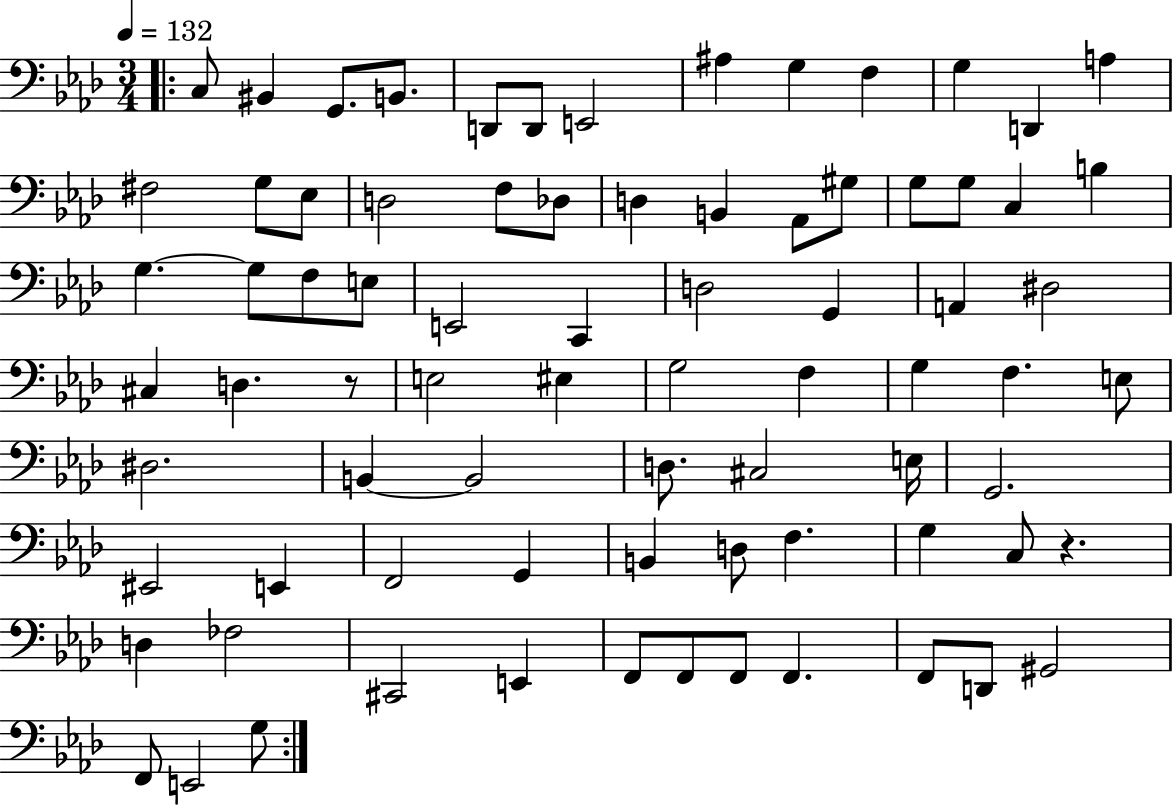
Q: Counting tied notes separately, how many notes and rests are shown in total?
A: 78